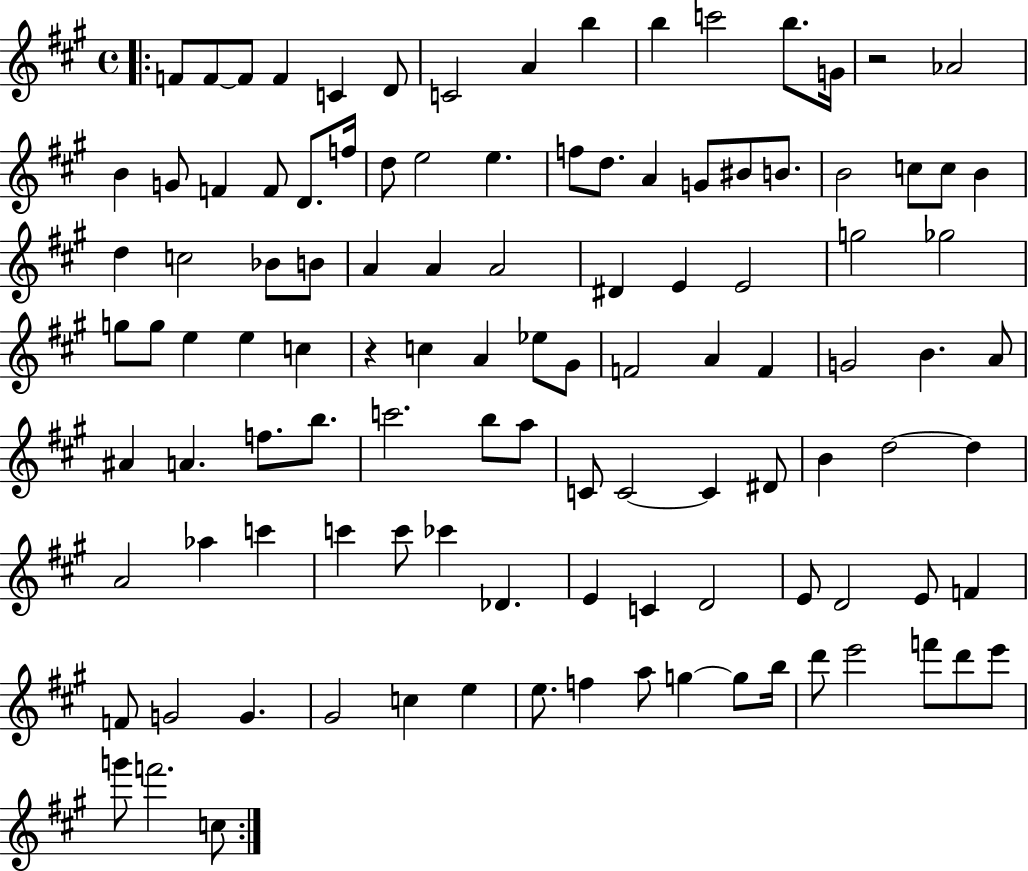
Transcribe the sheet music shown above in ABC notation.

X:1
T:
M:C
L:1/8
K:A
|: =F =F- =F =F2 =C2 D | =C4 A2 b2 | b2 =c'4 b3/2 =G/2 | z4 _A4 |
B2 =G =F2 =F D3/2 =f/2 | d e4 e3 | =f d3/2 A2 =G ^B =B3/2 | B4 =c =c B2 |
d2 =c4 _B =B | A2 A2 A4 | ^D2 E2 E4 | =g4 _g4 |
=g =g e2 e2 =c2 | z2 =c2 A2 _e G | =F4 A2 =F2 | =G4 B3 A |
^A2 =A3 =f3/2 b3/2 | =c'6 b a | =C =C4- =C2 ^D | B2 d4- d2 |
A4 _a2 =c'2 | =c'2 =c' _c'2 _D3 | E2 =C2 D4 | E D4 E =F2 |
=F =G4 =G3 | G4 =c2 e2 | e3/2 =f2 a =g2- =g b/2 | d' e'4 =f' d' e' |
=g' =f'6 =c :|